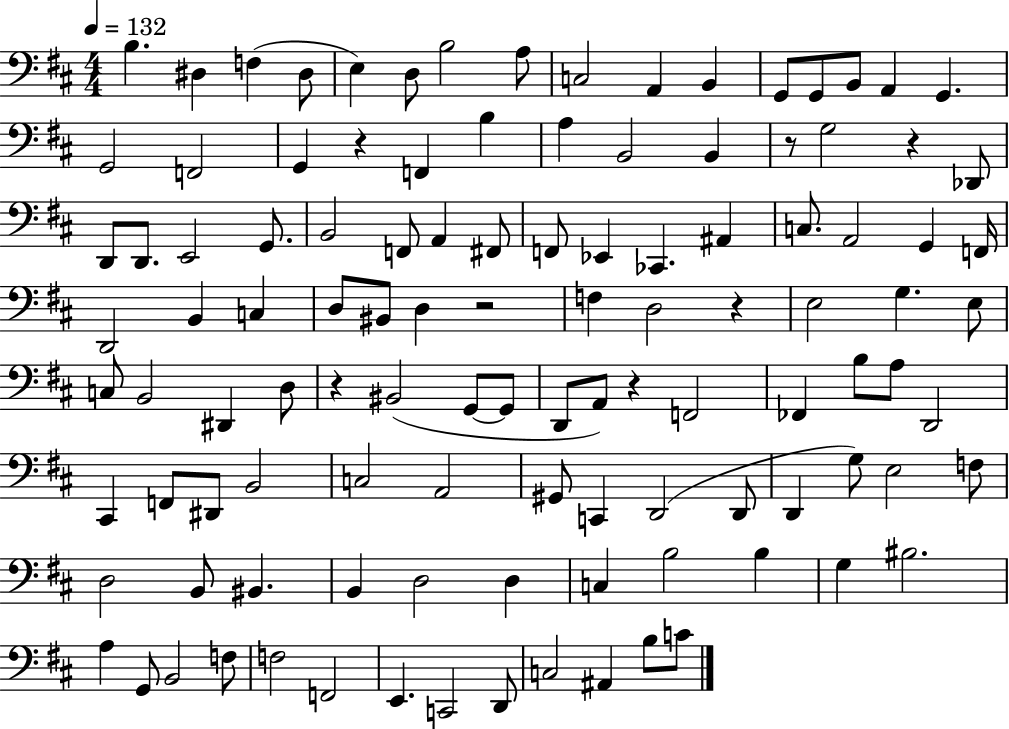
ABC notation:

X:1
T:
M:4/4
L:1/8
Q:1/4=132
K:D clef=bass
B,3 ^D,2 (=F,2 ^D, | E,2) D, B,4 A, | =C,4 A,,2 B,,2 | G,, G,, B,, A,,2 G,,3 |
G,,4 =F,,4 | G,,2 z2 =F,,2 B,2 | A,2 B,,4 B,,2 | z G,4 z2 _D,, |
D,, D,,3/2 E,,4 G,,3/2 | B,,4 =F,, A,,2 ^F,, | =F,, _E,,2 _C,,3 ^A,,2 | =C,3/2 A,,4 G,,2 =F,,/2 |
D,,4 B,,2 =C,2 | D, ^B,, D,2 z4 | =F,2 D,4 z2 | E,4 G,3 E, |
=C, B,,4 ^D,,2 =D, | z2 (^B,,4 G,,- G,, | D,, A,,) z2 =F,,4 | _F,,2 B, A, D,,4 |
C,,2 =F,, ^D,, B,,4 | =C,4 A,,4 | ^G,, =C,,2 (D,,4 D,, | D,,2 G,) E,4 =F, |
D,4 B,, ^B,,3 | B,,2 D,4 D,2 | =C,2 B,4 B,2 | G,2 ^B,6 |
A,2 G,, B,,4 =F, | =F,4 =F,,4 | E,,3 =C,,4 D,, | =C,4 ^A,,2 B, =C |]